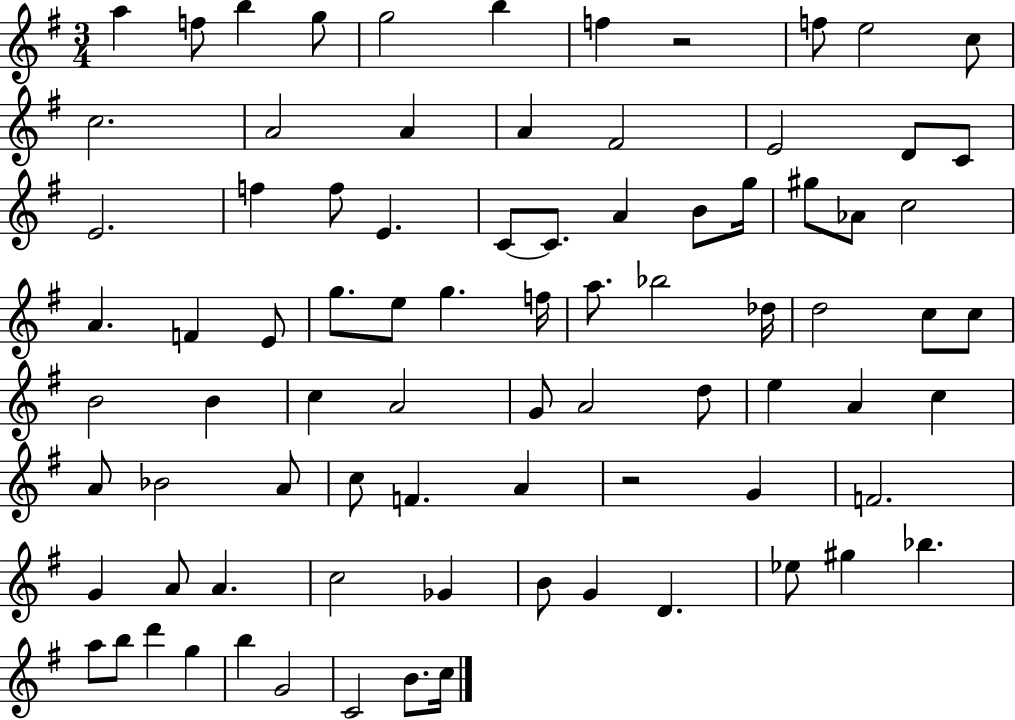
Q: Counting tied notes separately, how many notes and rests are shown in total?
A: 83